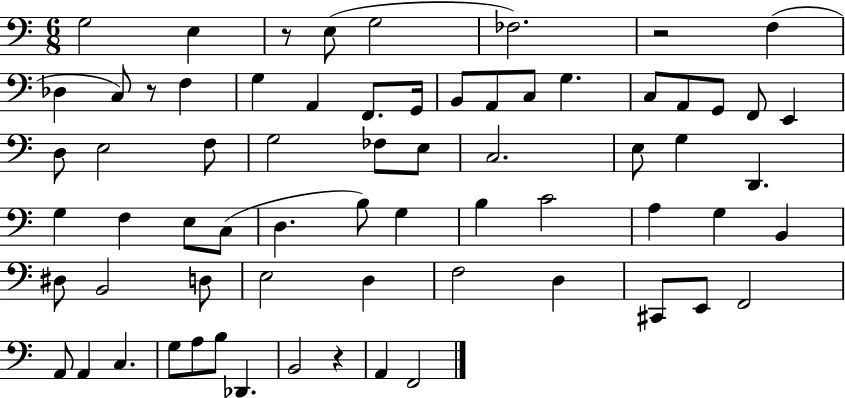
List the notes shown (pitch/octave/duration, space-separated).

G3/h E3/q R/e E3/e G3/h Fb3/h. R/h F3/q Db3/q C3/e R/e F3/q G3/q A2/q F2/e. G2/s B2/e A2/e C3/e G3/q. C3/e A2/e G2/e F2/e E2/q D3/e E3/h F3/e G3/h Fb3/e E3/e C3/h. E3/e G3/q D2/q. G3/q F3/q E3/e C3/e D3/q. B3/e G3/q B3/q C4/h A3/q G3/q B2/q D#3/e B2/h D3/e E3/h D3/q F3/h D3/q C#2/e E2/e F2/h A2/e A2/q C3/q. G3/e A3/e B3/e Db2/q. B2/h R/q A2/q F2/h